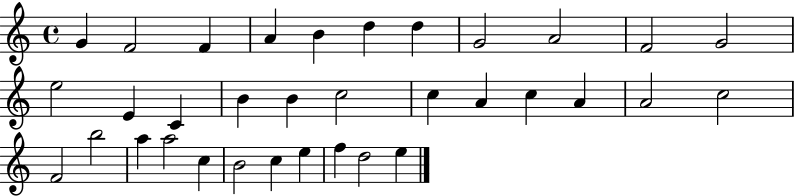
X:1
T:
M:C
L:1/8
K:C
G2 F4 F2 | A2 B2 d2 d2 | G4 A4 | F4 G4 |
e4 E2 C2 | B2 B2 c4 | c2 A2 c2 A2 | A4 c4 |
F4 b4 | a2 a4 c2 | B4 c2 e2 | f2 d4 e2 |]